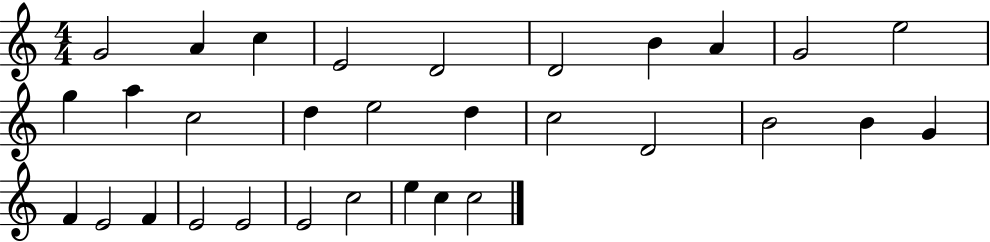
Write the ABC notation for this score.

X:1
T:
M:4/4
L:1/8
K:C
G4 A2 c2 | E4 D4 | D4 B2 A2 | G4 e4 |
g2 a2 c4 | d2 e4 d2 | c4 D4 | B4 B2 G2 |
F2 E4 F2 | E4 E4 | E4 c4 | e2 c2 c4 |]